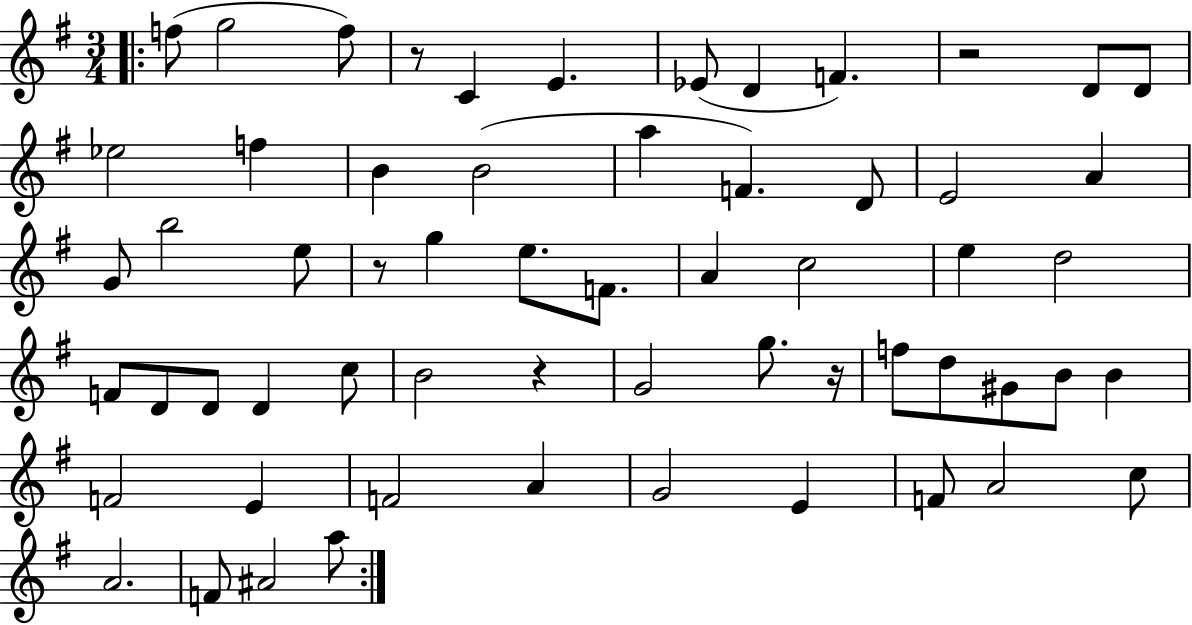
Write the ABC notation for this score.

X:1
T:
M:3/4
L:1/8
K:G
|: (=f g4 =f) | z C2 E3 | (_E D2 =F3) | z4 D D |
_e4 =f2 | B2 (B4 | a2 =F3) D | E4 A2 |
G b4 e | z g2 e3/2 =F3/2 | A2 c4 | e2 d4 |
=F D D D2 c | B4 z2 | G4 g3/2 z/2 | =f d ^G B B2 |
=F4 E2 | =F4 A2 | G4 E2 | =F A4 c |
A6 | =F ^A4 =a :|